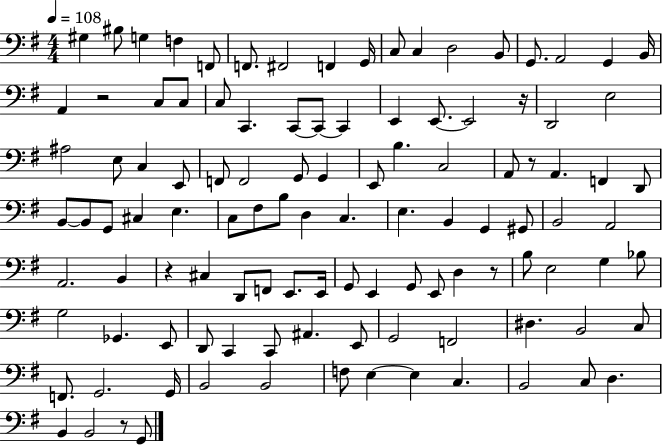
G#3/q B#3/e G3/q F3/q F2/e F2/e. F#2/h F2/q G2/s C3/e C3/q D3/h B2/e G2/e. A2/h G2/q B2/s A2/q R/h C3/e C3/e C3/e C2/q. C2/e C2/e C2/q E2/q E2/e. E2/h R/s D2/h E3/h A#3/h E3/e C3/q E2/e F2/e F2/h G2/e G2/q E2/e B3/q. C3/h A2/e R/e A2/q. F2/q D2/e B2/e B2/e G2/e C#3/q E3/q. C3/e F#3/e B3/e D3/q C3/q. E3/q. B2/q G2/q G#2/e B2/h A2/h A2/h. B2/q R/q C#3/q D2/e F2/e E2/e. E2/s G2/e E2/q G2/e E2/e D3/q R/e B3/e E3/h G3/q Bb3/e G3/h Gb2/q. E2/e D2/e C2/q C2/e A#2/q. E2/e G2/h F2/h D#3/q. B2/h C3/e F2/e. G2/h. G2/s B2/h B2/h F3/e E3/q E3/q C3/q. B2/h C3/e D3/q. B2/q B2/h R/e G2/e